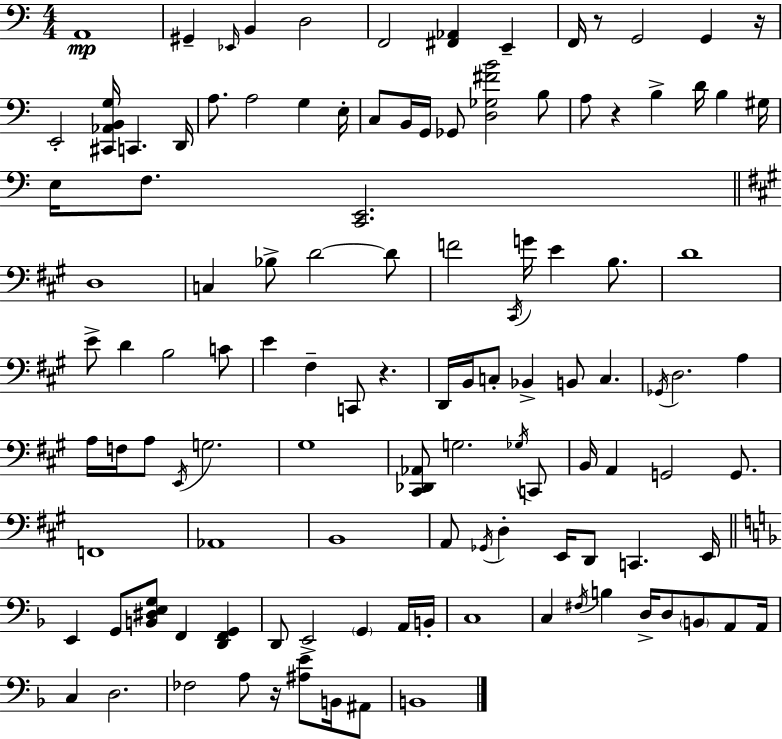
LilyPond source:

{
  \clef bass
  \numericTimeSignature
  \time 4/4
  \key a \minor
  a,1\mp | gis,4-- \grace { ees,16 } b,4 d2 | f,2 <fis, aes,>4 e,4-- | f,16 r8 g,2 g,4 r16 | \break e,2-. <cis, aes, b, g>16 c,4. d,16 | a8. a2 g4 e16-. | c8 b,16 g,16 ges,8 <d ges fis' b'>2 b8 | a8 r4 b4-> d'16 b4 gis16 | \break e16 f8. <c, e,>2. | \bar "||" \break \key a \major d1 | c4 bes8-> d'2~ d'8 | f'2 \acciaccatura { cis,16 } g'16 e'4 b8. | d'1 | \break e'8-> d'4 b2 c'8 | e'4 fis4-- c,8 r4. | d,16 b,16 c8-. bes,4-> b,8 c4. | \acciaccatura { ges,16 } d2. a4 | \break a16 f16 a8 \acciaccatura { e,16 } g2. | gis1 | <cis, des, aes,>8 g2. \acciaccatura { ges16 } c,8 | b,16 a,4 g,2 g,8. | \break f,1 | aes,1 | b,1 | a,8 \acciaccatura { ges,16 } d4-. e,16 d,8 c,4. e,16 | \break \bar "||" \break \key d \minor e,4 g,8 <b, dis e g>8 f,4 <d, f, g,>4 | d,8 e,2-> \parenthesize g,4 a,16 b,16-. | c1 | c4 \acciaccatura { fis16 } b4 d16-> d8 \parenthesize b,8 a,8 a,16 | \break c4 d2. | fes2 a8 r16 <ais e'>8 b,16 ais,8 | b,1 | \bar "|."
}